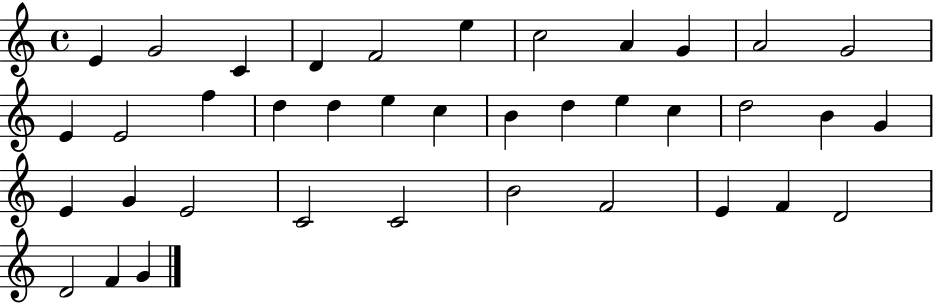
{
  \clef treble
  \time 4/4
  \defaultTimeSignature
  \key c \major
  e'4 g'2 c'4 | d'4 f'2 e''4 | c''2 a'4 g'4 | a'2 g'2 | \break e'4 e'2 f''4 | d''4 d''4 e''4 c''4 | b'4 d''4 e''4 c''4 | d''2 b'4 g'4 | \break e'4 g'4 e'2 | c'2 c'2 | b'2 f'2 | e'4 f'4 d'2 | \break d'2 f'4 g'4 | \bar "|."
}